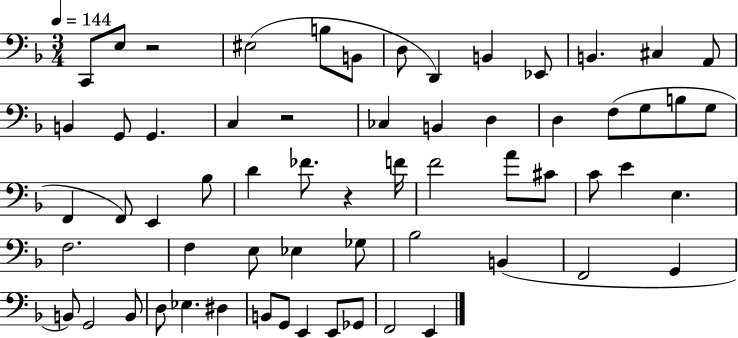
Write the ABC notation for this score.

X:1
T:
M:3/4
L:1/8
Q:1/4=144
K:F clef=bass
C,, E, z4 | (^E,4 =B, =B,, | D, D,,2) =B,,2 _E,, | =B,,3 ^C,2 A,, |
=B,,2 G,, G,,3 | C,2 z4 | _C,2 =B,,2 D,2 | D,2 (F, G, =B, G, |
F,,2 F,,) E,,2 B, | D2 _F3/2 z2 =F/2 | F4 A ^C | C E2 E,3 |
F,6 | F,2 E, _E,2 _G, | B,4 (=B,,2 | F,,4 G,,2 |
=B,,) G,,4 =B,, | D, _E,3 ^D,2 | =B,, G,, E,,2 E,, _G,, | F,,4 E,,2 |]